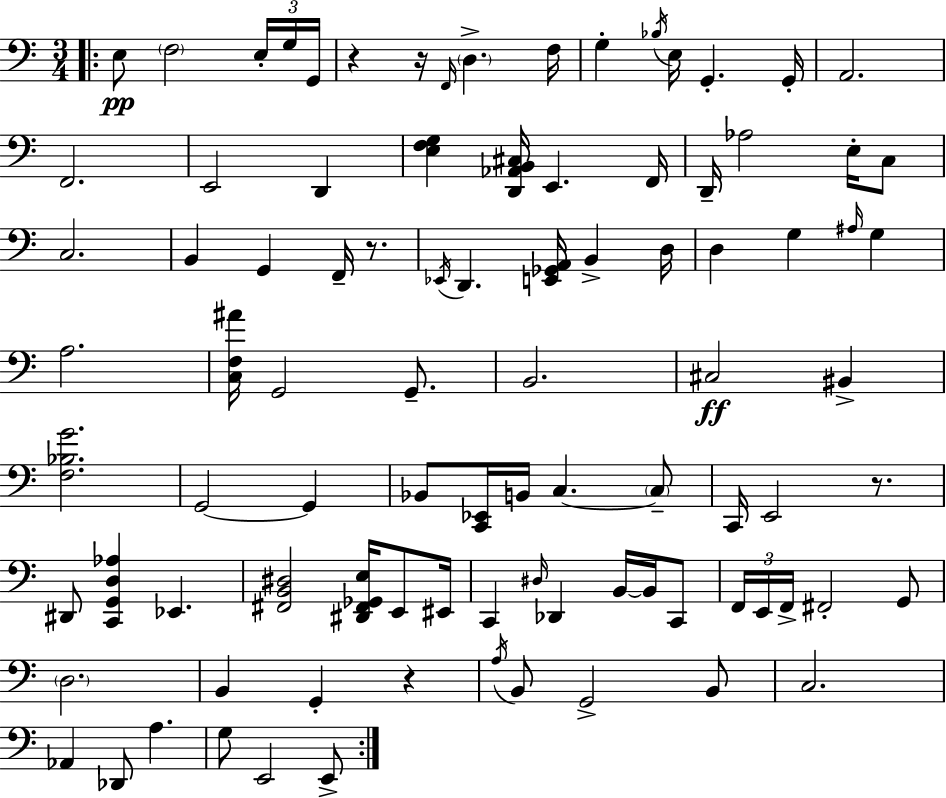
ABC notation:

X:1
T:
M:3/4
L:1/8
K:C clef=bass
|: !pp!E, F,4 (3.E,/2 G,/2 G,,/2 | z2 z/2 {F,,/2} !accent!D,3 F,/2 | .G,2 {/_B,/2} E,/2 .G,,3 .G,,/2 | A,,6 |
F,,6 | E,,4 D,,2 | [E,F,G,]2 [D,,_A,,B,,^C,]/2 E,,3 F,,/2 | !tenuto!D,,/2 _A,4 .E,/2 C, |
C,6 | B,,2 G,,2 !tenuto!F,,/2 z3/2 | {/_E,,/2} D,,3 [=E,,_G,,A,,]/2 !accent!B,,2 D,/2 | D,2 G,2 {^A,/2} G,2 |
A,6 | [C,F,^A]/2 G,,4 !tenuto!G,,3/2 | B,,6 | !ff!^C,4 !accent!^B,,2 |
[F,_B,G]6 | G,,4- G,,2 | _B,, [C,,_E,,]/2 =B,,/2 C,3- !tenuto!C, | C,,/2 E,,4 z3/2 |
^D,, [C,,G,,=D,_A,]2 _E,,3 | [^F,,B,,^D,]4 [^D,,^F,,_G,,E,]/2 E,, ^E,,/2 | C,,2 {^D,/2} _D,,2 B,,/2- B,,/2 C,, | (3F,,/2 E,,/2 !accent!F,,/2 .^F,,4 G,, |
D,6 | B,,2 .G,,2 z2 | {/A,/2} B,, !accent!G,,4 B,, | C,6 |
_A,,2 _D,, =A,3 | G, E,,4 !accent!E,, :|